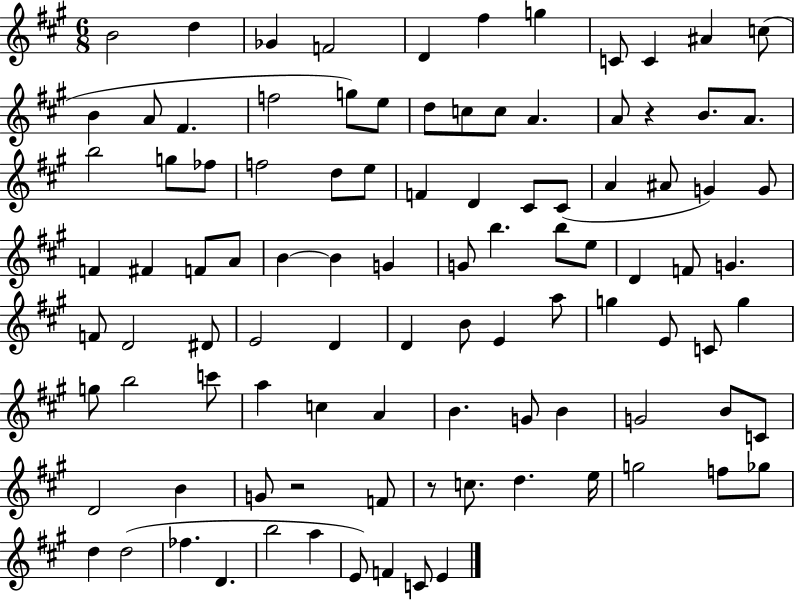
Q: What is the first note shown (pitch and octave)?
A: B4